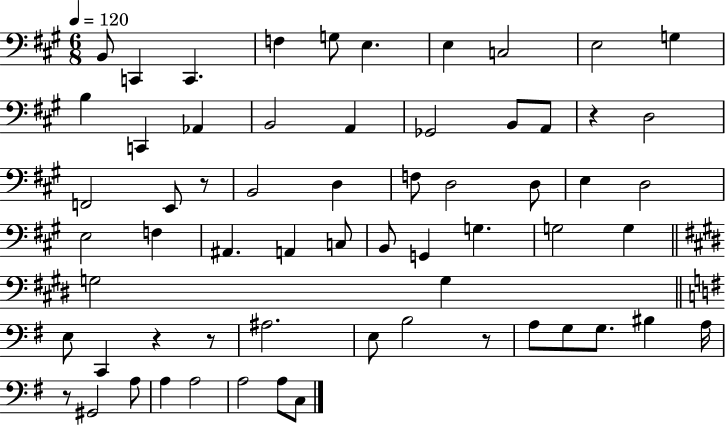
{
  \clef bass
  \numericTimeSignature
  \time 6/8
  \key a \major
  \tempo 4 = 120
  b,8 c,4 c,4. | f4 g8 e4. | e4 c2 | e2 g4 | \break b4 c,4 aes,4 | b,2 a,4 | ges,2 b,8 a,8 | r4 d2 | \break f,2 e,8 r8 | b,2 d4 | f8 d2 d8 | e4 d2 | \break e2 f4 | ais,4. a,4 c8 | b,8 g,4 g4. | g2 g4 | \break \bar "||" \break \key e \major g2 g4 | \bar "||" \break \key g \major e8 c,4 r4 r8 | ais2. | e8 b2 r8 | a8 g8 g8. bis4 a16 | \break r8 gis,2 a8 | a4 a2 | a2 a8 c8 | \bar "|."
}